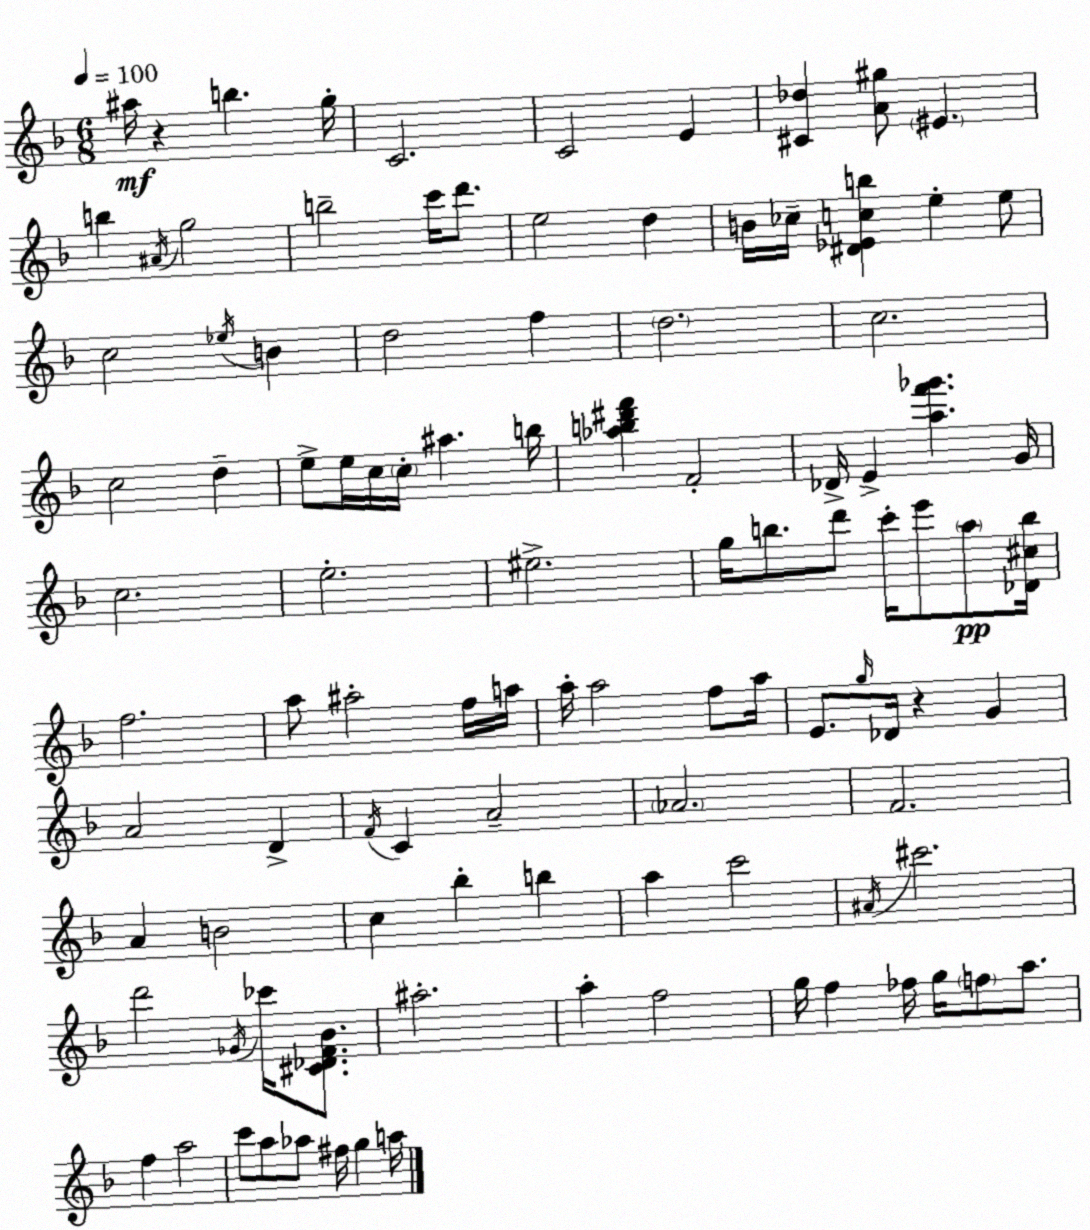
X:1
T:
M:6/8
L:1/8
Q:1/4=100
K:Dm
!mf!^a/2 z2 =b3 .g/2 | C6 | C4 E2 | [^C_d]2 [A^g] ^E3 |
=b2 {/^A/2} g4 | !tenuto!=b4 c'/2 d'3/2 | e4 d2 | =B/2 !tenuto!_c/2 [^D_E=c=b]2 .=e2 =e |
c4 {/_e/2} =B2 | d4 f2 | d6 | c6 |
c4 !tenuto!d2 | !accent!e e/2 c/2 .c/2 ^a3 =b/2 | [_a=b^d'f']2 .F4 | !accent!_D/2 !accent!E2 [af'_g']3 =G/2 |
c6 | .e6 | !accent!^e6 | g/2 =b3/2 d' .c'/2 e' !pp!a [_D^c=b]/2 |
f6 | a .^a4 f/2 =a/2 | .a/2 a4 f a/2 | E3/2 {g/2} _D/2 z2 G2 |
A4 !accent!D2 | {/F/2} C2 !tenuto!A4 | _A6 | F6 |
A2 =B4 | c2 .b2 =b2 | a2 c'4 | {/^A/2} ^c'6 |
d'4 {/_G/2} _c'/2 [^C_DFB]3/2 | .^a6 | .a2 f4 | g/2 f2 _f/2 g/2 =f a3/2 |
f2 a4 | c' a _a ^f/2 g2 =a/2 |]